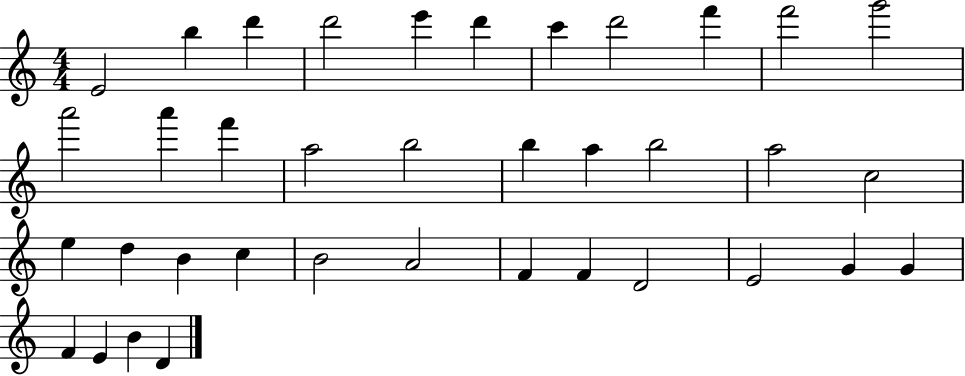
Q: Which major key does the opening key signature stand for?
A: C major